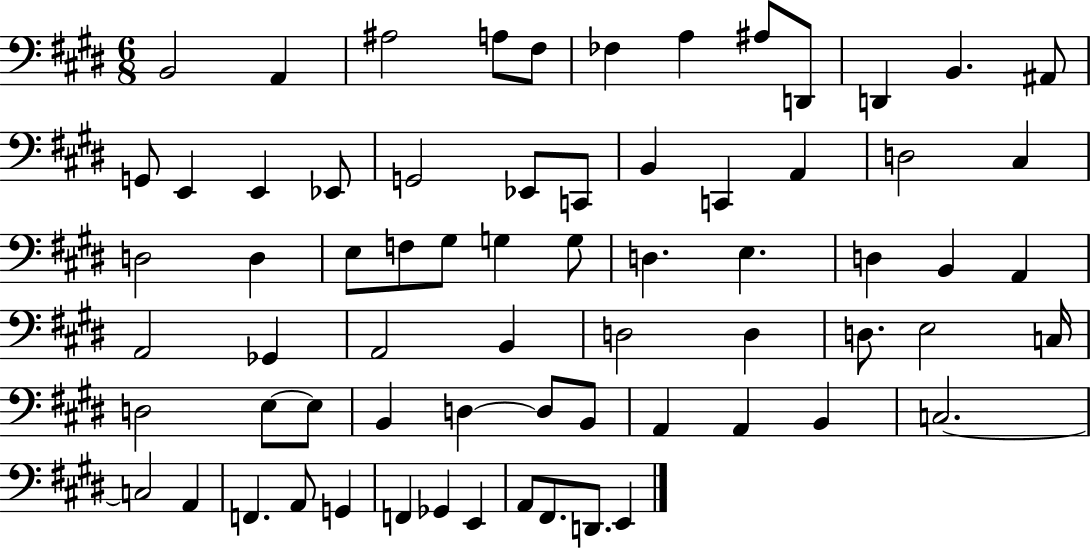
X:1
T:
M:6/8
L:1/8
K:E clef=bass
B,,4 A,,2 | ^A,4 =A, F, | _F,2 A,2 ^A, =D,, | =D,,2 B,,3 ^A,, |
=G,, E,,2 E,,2 _E,, | =G,,4 _E,, =C,, | B,,2 =C,,2 A,,2 | =D,4 C,2 |
=D,4 =D,2 | E, =F, G, =G,2 =G, | =D,3 E,3 | =D,2 B,,2 A,,2 |
A,,4 _G,,2 | A,,4 B,,2 | =D,4 =D,2 | =D,3/2 E,4 =C,/2 |
=D,4 E,- E, | B,,2 =D,2- =D, B,, | A,,2 A,,2 B,,2 | =C,6- |
=C,4 A,,2 | =F,,3 A,, =G,,2 | =F,,2 _G,,2 E,,2 | A,, F,,3/2 =D,,3/2 E,,2 |]